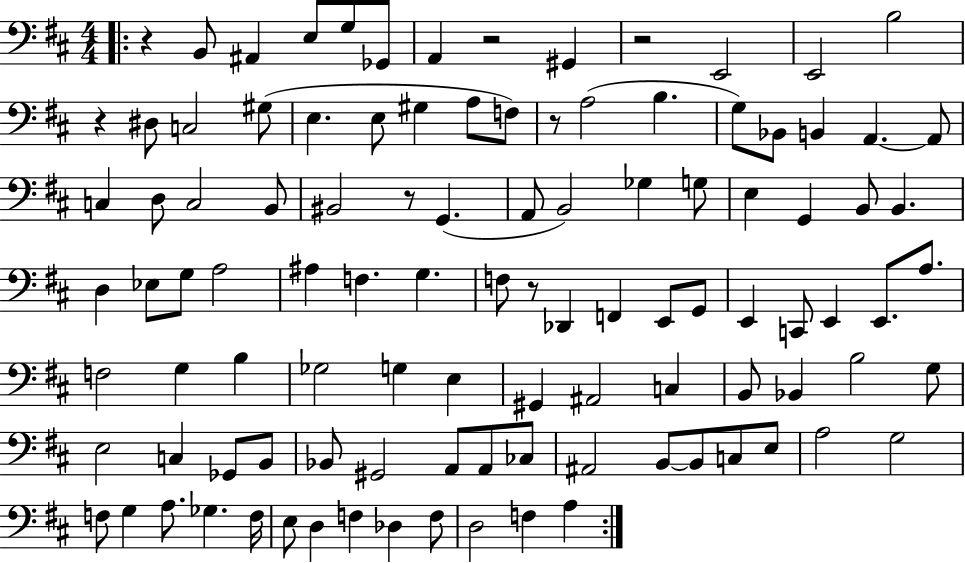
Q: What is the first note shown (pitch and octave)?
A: B2